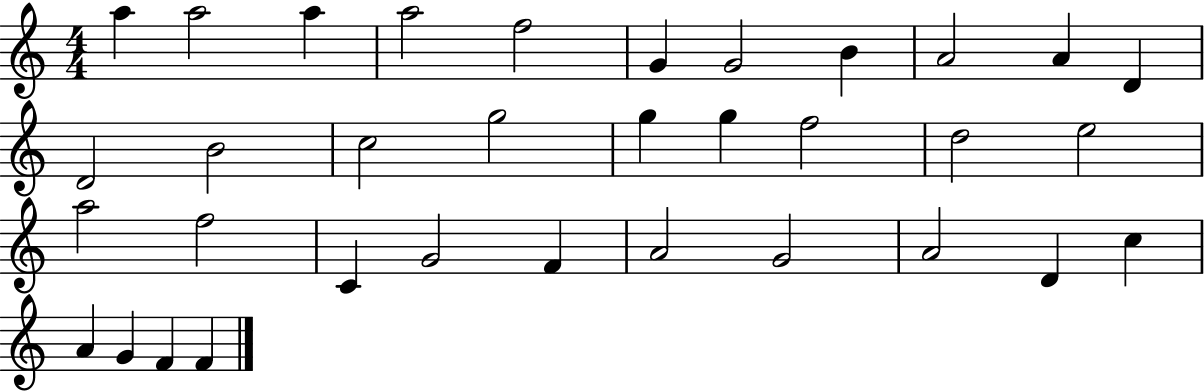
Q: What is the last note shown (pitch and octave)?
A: F4